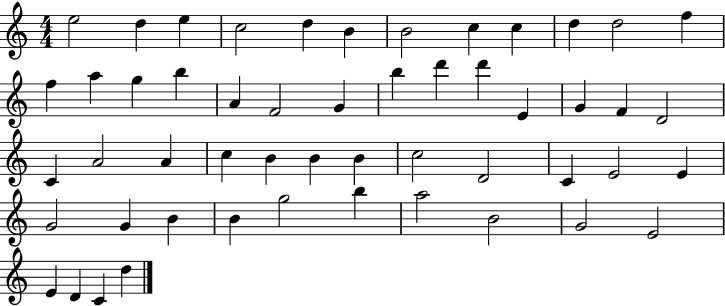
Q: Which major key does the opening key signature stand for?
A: C major